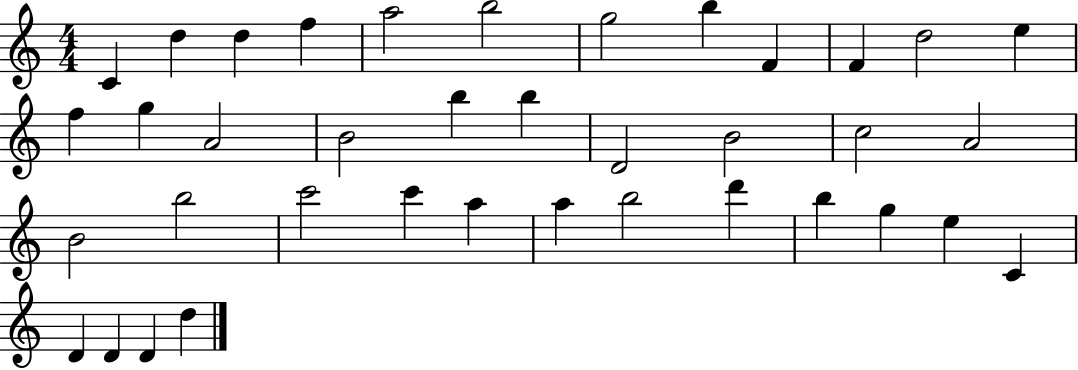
C4/q D5/q D5/q F5/q A5/h B5/h G5/h B5/q F4/q F4/q D5/h E5/q F5/q G5/q A4/h B4/h B5/q B5/q D4/h B4/h C5/h A4/h B4/h B5/h C6/h C6/q A5/q A5/q B5/h D6/q B5/q G5/q E5/q C4/q D4/q D4/q D4/q D5/q